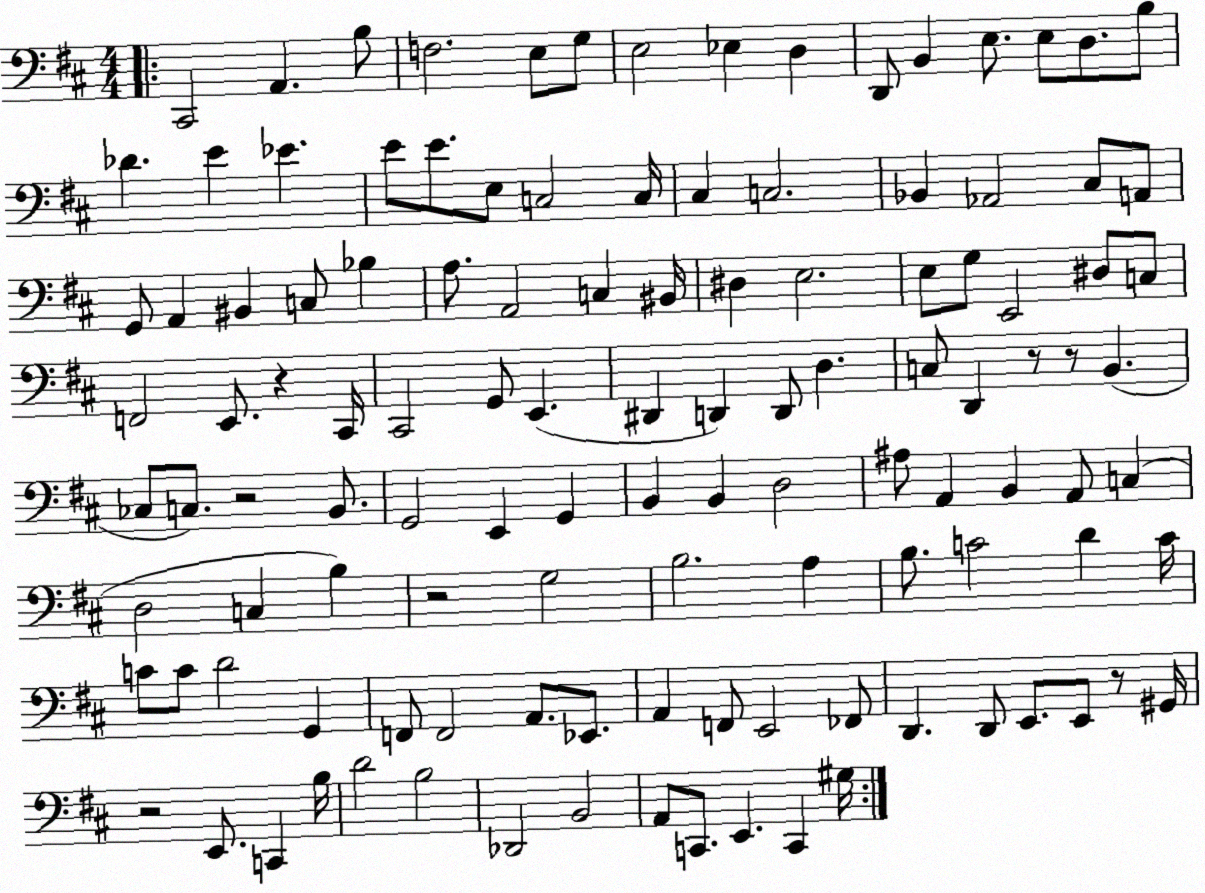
X:1
T:
M:4/4
L:1/8
K:D clef=bass
|: C,,4 A,,3 B, | =F,6 E, G, | E,4 _E,2 D,2 | D,, B,,2 E,3/2 E, D,3/2 B, |
_D3 E2 _E3 | E E3/2 E, =C,4 =C,/2 | C,2 =C,6 | _B,,2 _A,,4 C, =A,, |
G,, A,,2 ^B,,2 =C, _B,2 | A,3/2 A,,4 =C,2 ^B,,/2 | ^D,2 E,6 | E, G, E,,4 ^D, =C, |
=F,,4 E,,3/2 z2 C,,/2 | C,,4 G,, (E,,3 | ^D,,2 =D,,2) =D,, =D,3 | =C, D,,2 z z (B,,3 |
_C, =C,3/2) z4 B,,3/2 | G,,4 E,,2 G,,2 | B,,2 B,,2 D,4 | ^A, =A,,2 B,,2 =A,, (=C,2 |
D,4 =C,2 B,2) | z4 G,4 | B,6 A,2 | B,3/2 =C4 D2 =C/2 |
=C =C D4 G,,2 | =F,, =F,,4 A,,3/2 _E,,3/2 | A,,2 =F,, E,,4 _F,, | D,,3 D,, E,,3/2 E,, z ^G,,/2 |
z4 E,,3/2 =C,,2 B,/2 | D4 B,4 | _D,,4 B,,4 | A,, =C,,3/2 E,,3 =C,,2 ^G,/2 :|